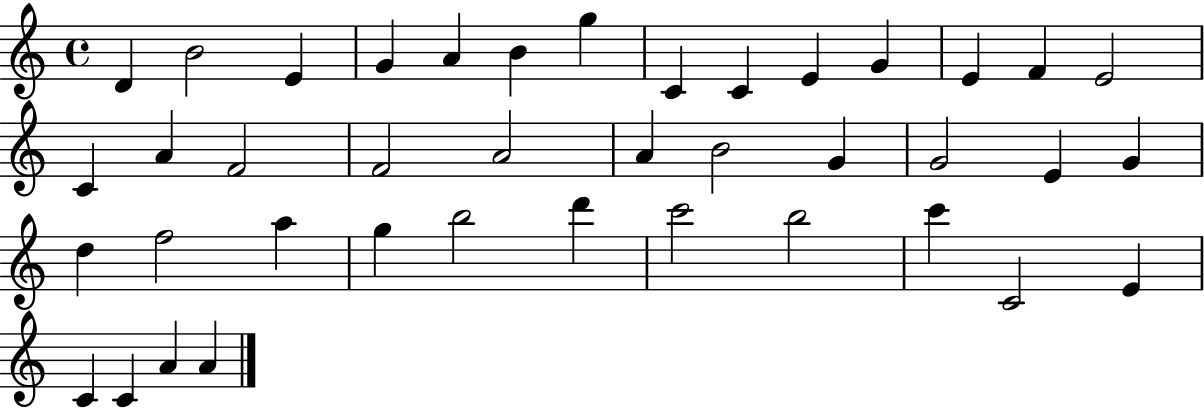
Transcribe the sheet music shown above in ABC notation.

X:1
T:
M:C
L:1/8
K:C
D2 B4 E2 | G2 A2 B2 g2 | C2 C2 E2 G2 | E2 F2 E4 |
C2 A2 F4 | F4 A4 | A2 B4 G2 | G4 E2 G2 |
d2 f4 a2 | g2 b4 d'2 | c'4 b4 | c'2 C4 E2 |
C2 C2 A2 A2 |]